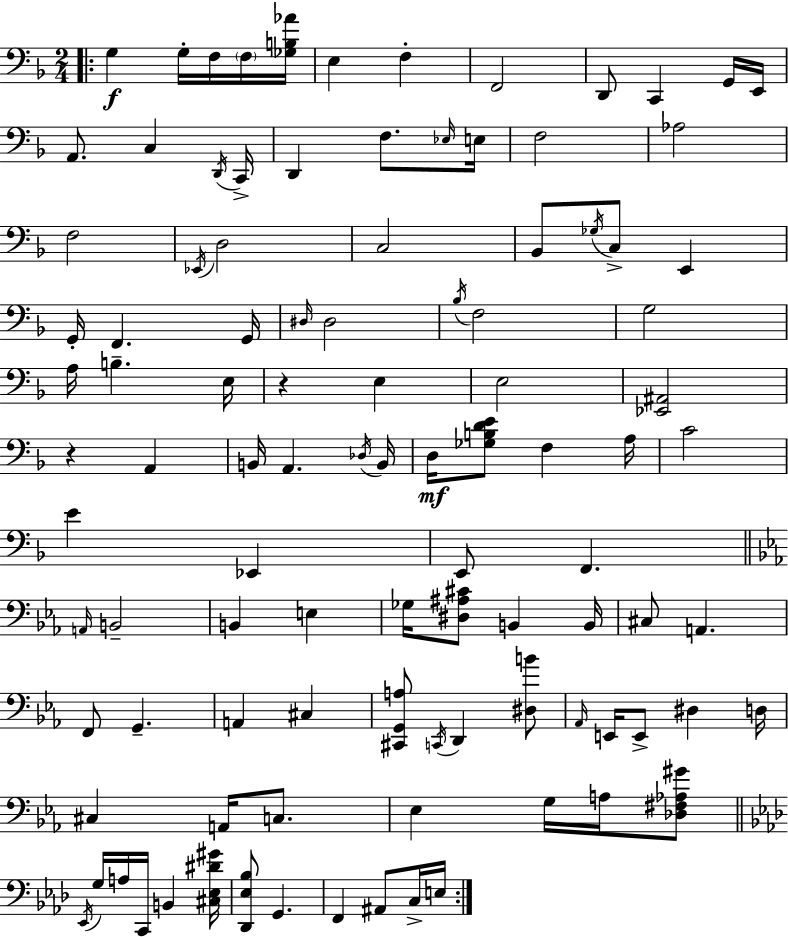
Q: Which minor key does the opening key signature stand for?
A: D minor